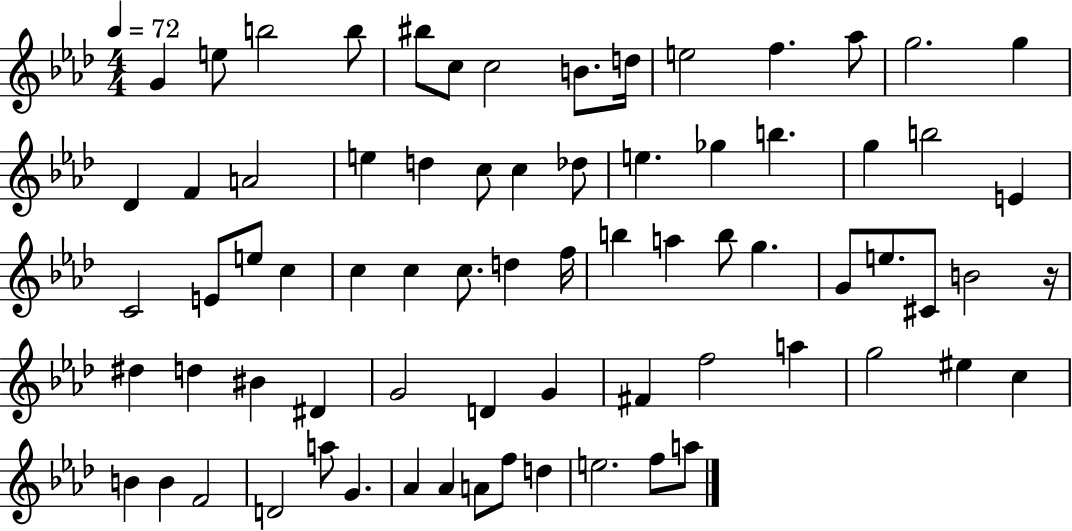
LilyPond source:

{
  \clef treble
  \numericTimeSignature
  \time 4/4
  \key aes \major
  \tempo 4 = 72
  g'4 e''8 b''2 b''8 | bis''8 c''8 c''2 b'8. d''16 | e''2 f''4. aes''8 | g''2. g''4 | \break des'4 f'4 a'2 | e''4 d''4 c''8 c''4 des''8 | e''4. ges''4 b''4. | g''4 b''2 e'4 | \break c'2 e'8 e''8 c''4 | c''4 c''4 c''8. d''4 f''16 | b''4 a''4 b''8 g''4. | g'8 e''8. cis'8 b'2 r16 | \break dis''4 d''4 bis'4 dis'4 | g'2 d'4 g'4 | fis'4 f''2 a''4 | g''2 eis''4 c''4 | \break b'4 b'4 f'2 | d'2 a''8 g'4. | aes'4 aes'4 a'8 f''8 d''4 | e''2. f''8 a''8 | \break \bar "|."
}